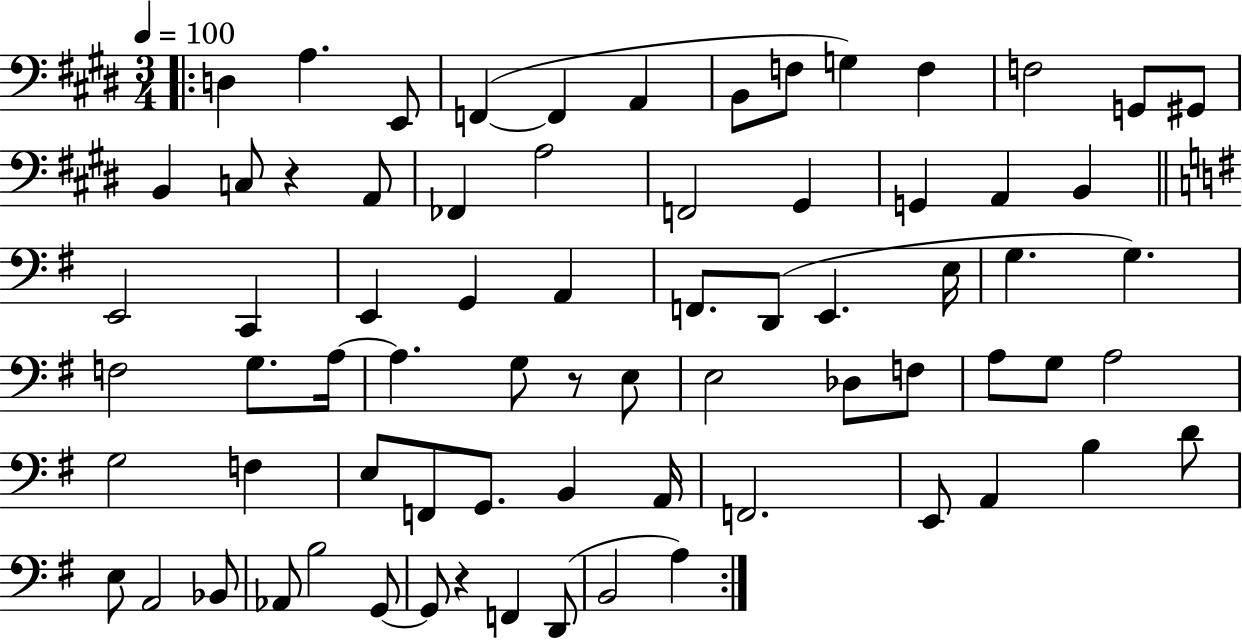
{
  \clef bass
  \numericTimeSignature
  \time 3/4
  \key e \major
  \tempo 4 = 100
  \repeat volta 2 { \bar ".|:" d4 a4. e,8 | f,4~( f,4 a,4 | b,8 f8 g4) f4 | f2 g,8 gis,8 | \break b,4 c8 r4 a,8 | fes,4 a2 | f,2 gis,4 | g,4 a,4 b,4 | \break \bar "||" \break \key g \major e,2 c,4 | e,4 g,4 a,4 | f,8. d,8( e,4. e16 | g4. g4.) | \break f2 g8. a16~ | a4. g8 r8 e8 | e2 des8 f8 | a8 g8 a2 | \break g2 f4 | e8 f,8 g,8. b,4 a,16 | f,2. | e,8 a,4 b4 d'8 | \break e8 a,2 bes,8 | aes,8 b2 g,8~ | g,8 r4 f,4 d,8( | b,2 a4) | \break }
}